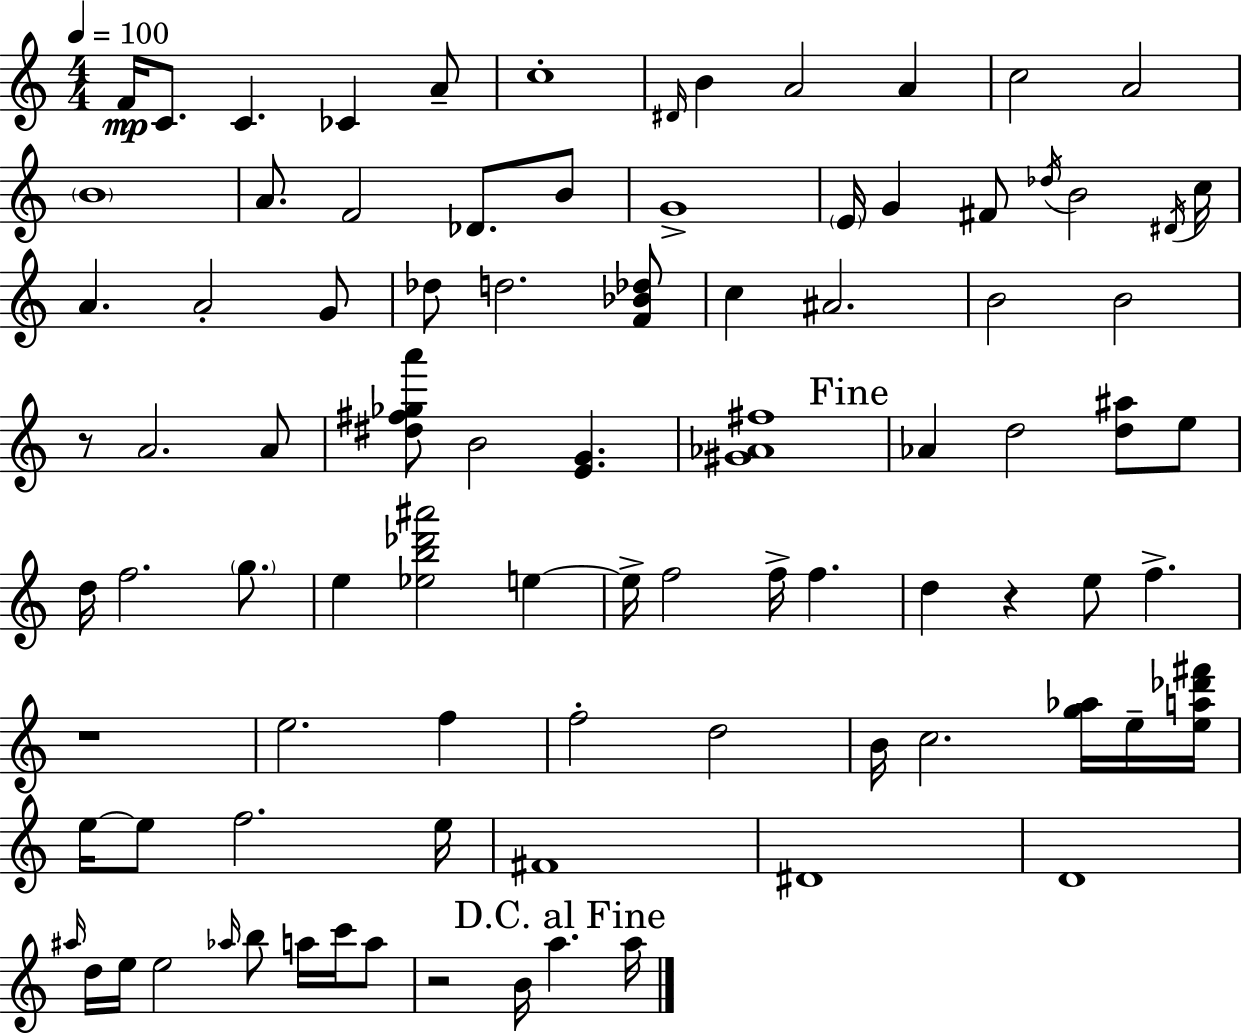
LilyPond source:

{
  \clef treble
  \numericTimeSignature
  \time 4/4
  \key a \minor
  \tempo 4 = 100
  f'16\mp c'8. c'4. ces'4 a'8-- | c''1-. | \grace { dis'16 } b'4 a'2 a'4 | c''2 a'2 | \break \parenthesize b'1 | a'8. f'2 des'8. b'8 | g'1-> | \parenthesize e'16 g'4 fis'8 \acciaccatura { des''16 } b'2 \acciaccatura { dis'16 } c''16 | \break a'4. a'2-. g'8 | des''8 d''2. <f' bes' des''>8 | c''4 ais'2. | b'2 b'2 | \break r8 a'2. a'8 | <dis'' fis'' ges'' a'''>8 b'2 <e' g'>4. | <gis' aes' fis''>1 | \once \override Score.RehearsalMark.break-visibility = #begin-of-line-invisible \once \override Score.RehearsalMark.self-alignment-X = #RIGHT \mark "Fine" aes'4 d''2 <d'' ais''>8 e''8 | \break d''16 f''2. \parenthesize g''8. | e''4 <ees'' b'' des''' ais'''>2 e''4~ | e''16-> f''2 f''16-> f''4. | d''4 r4 e''8 f''4.-> | \break r1 | e''2. f''4 | f''2-. d''2 | b'16 c''2. <g'' aes''>16 e''16-- <e'' a'' des''' fis'''>16 | \break e''16~ e''8 f''2. e''16 | fis'1 | dis'1 | d'1 | \break \grace { ais''16 } d''16 e''16 e''2 \grace { aes''16 } b''8 a''16 c'''16 a''8 | r2 b'16 a''4. a''16 | \once \override Score.RehearsalMark.break-visibility = #begin-of-line-invisible \once \override Score.RehearsalMark.self-alignment-X = #RIGHT \mark "D.C. al Fine" \bar "|."
}